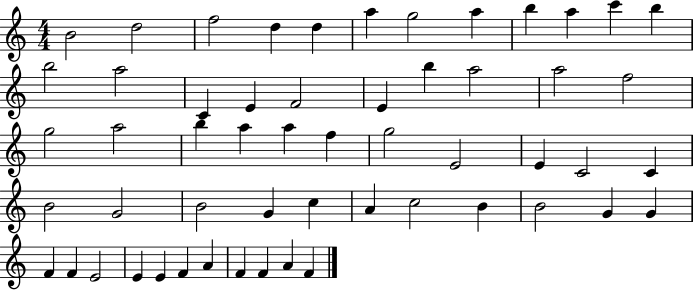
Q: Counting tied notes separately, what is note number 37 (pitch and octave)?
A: G4